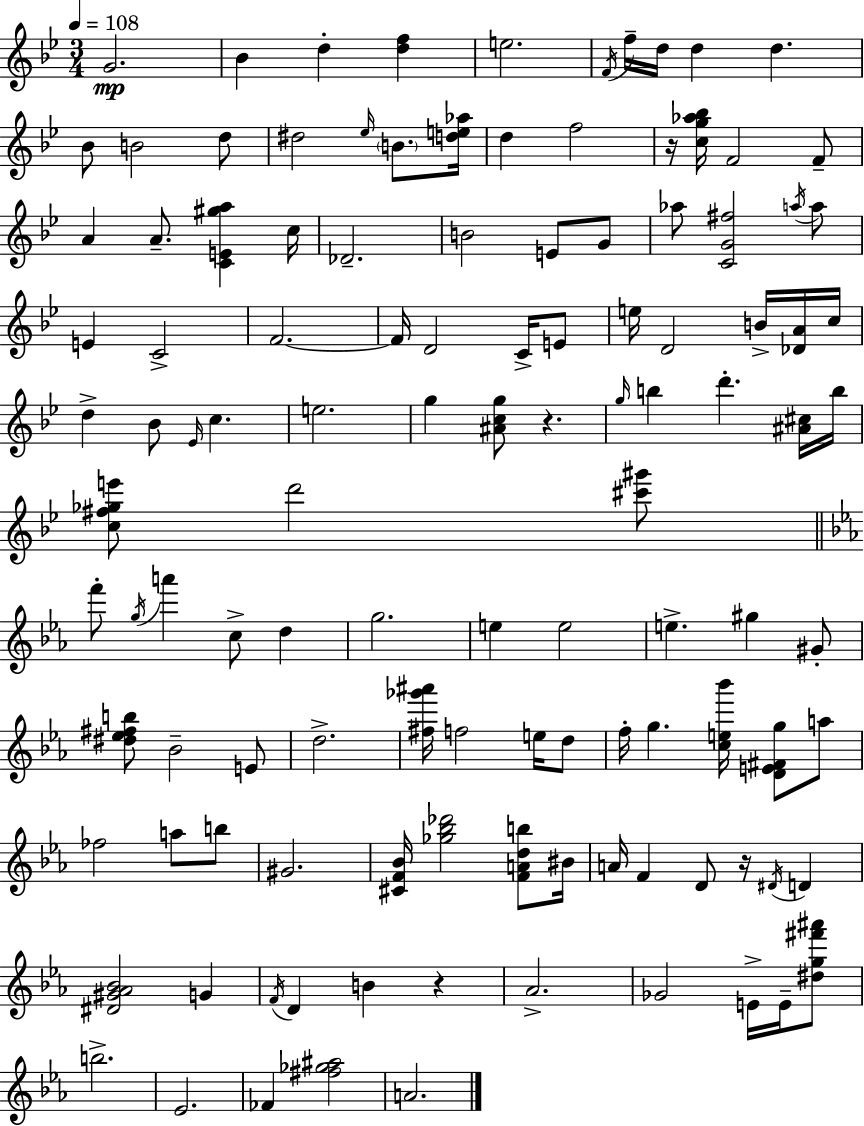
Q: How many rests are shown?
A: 4